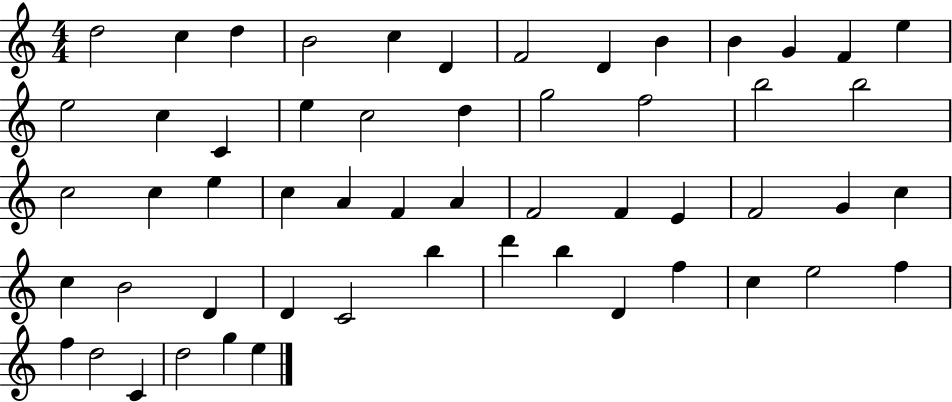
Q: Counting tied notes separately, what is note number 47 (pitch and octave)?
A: C5